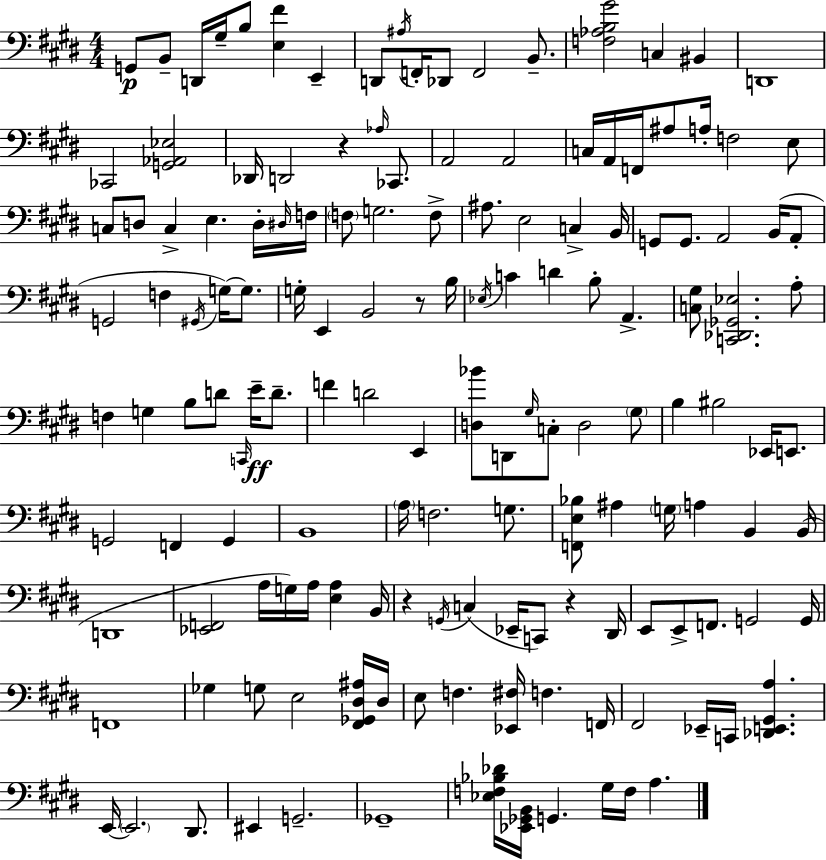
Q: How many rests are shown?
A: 4